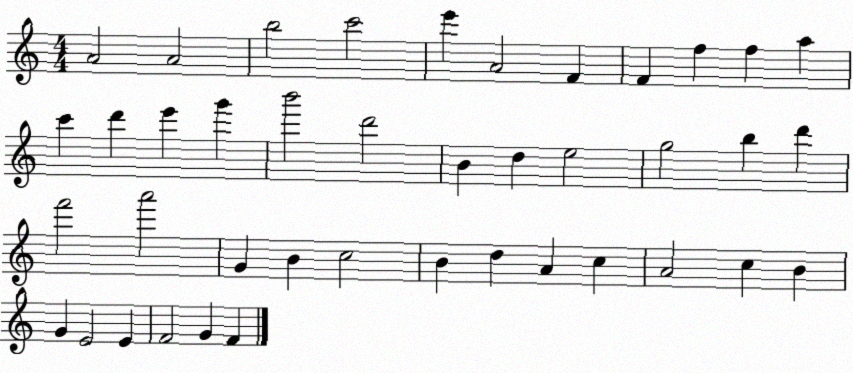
X:1
T:
M:4/4
L:1/8
K:C
A4 A4 | b4 c'4 | e'2 A4 F2 | F2 f2 f2 a2 |
c'2 d'2 e'2 g'2 | b'4 d'4 | B2 d2 e4 | g4 b2 d'2 |
f'4 a'4 | G2 B2 c4 | B2 d2 A2 c2 | A4 c2 B2 |
G2 E4 E2 | F4 G2 F2 |]